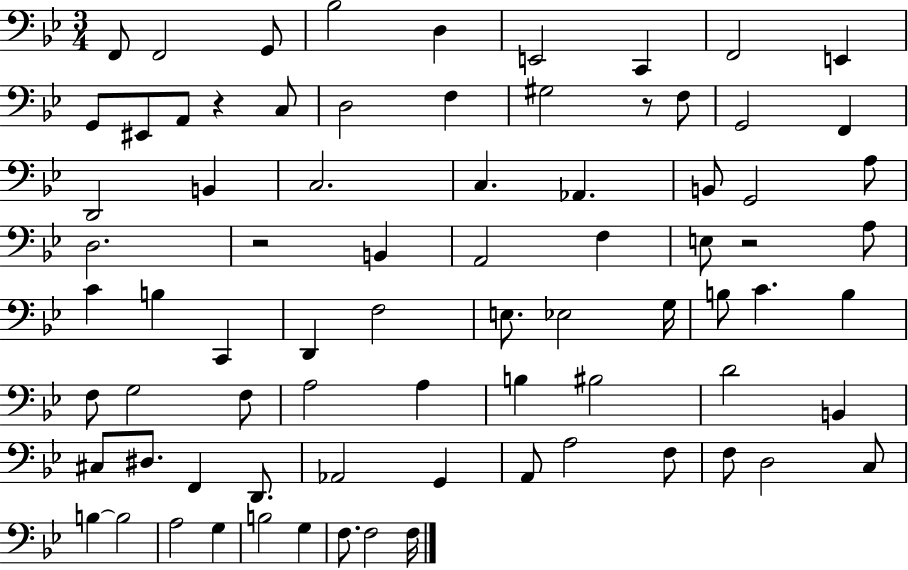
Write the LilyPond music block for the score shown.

{
  \clef bass
  \numericTimeSignature
  \time 3/4
  \key bes \major
  f,8 f,2 g,8 | bes2 d4 | e,2 c,4 | f,2 e,4 | \break g,8 eis,8 a,8 r4 c8 | d2 f4 | gis2 r8 f8 | g,2 f,4 | \break d,2 b,4 | c2. | c4. aes,4. | b,8 g,2 a8 | \break d2. | r2 b,4 | a,2 f4 | e8 r2 a8 | \break c'4 b4 c,4 | d,4 f2 | e8. ees2 g16 | b8 c'4. b4 | \break f8 g2 f8 | a2 a4 | b4 bis2 | d'2 b,4 | \break cis8 dis8. f,4 d,8. | aes,2 g,4 | a,8 a2 f8 | f8 d2 c8 | \break b4~ b2 | a2 g4 | b2 g4 | f8. f2 f16 | \break \bar "|."
}